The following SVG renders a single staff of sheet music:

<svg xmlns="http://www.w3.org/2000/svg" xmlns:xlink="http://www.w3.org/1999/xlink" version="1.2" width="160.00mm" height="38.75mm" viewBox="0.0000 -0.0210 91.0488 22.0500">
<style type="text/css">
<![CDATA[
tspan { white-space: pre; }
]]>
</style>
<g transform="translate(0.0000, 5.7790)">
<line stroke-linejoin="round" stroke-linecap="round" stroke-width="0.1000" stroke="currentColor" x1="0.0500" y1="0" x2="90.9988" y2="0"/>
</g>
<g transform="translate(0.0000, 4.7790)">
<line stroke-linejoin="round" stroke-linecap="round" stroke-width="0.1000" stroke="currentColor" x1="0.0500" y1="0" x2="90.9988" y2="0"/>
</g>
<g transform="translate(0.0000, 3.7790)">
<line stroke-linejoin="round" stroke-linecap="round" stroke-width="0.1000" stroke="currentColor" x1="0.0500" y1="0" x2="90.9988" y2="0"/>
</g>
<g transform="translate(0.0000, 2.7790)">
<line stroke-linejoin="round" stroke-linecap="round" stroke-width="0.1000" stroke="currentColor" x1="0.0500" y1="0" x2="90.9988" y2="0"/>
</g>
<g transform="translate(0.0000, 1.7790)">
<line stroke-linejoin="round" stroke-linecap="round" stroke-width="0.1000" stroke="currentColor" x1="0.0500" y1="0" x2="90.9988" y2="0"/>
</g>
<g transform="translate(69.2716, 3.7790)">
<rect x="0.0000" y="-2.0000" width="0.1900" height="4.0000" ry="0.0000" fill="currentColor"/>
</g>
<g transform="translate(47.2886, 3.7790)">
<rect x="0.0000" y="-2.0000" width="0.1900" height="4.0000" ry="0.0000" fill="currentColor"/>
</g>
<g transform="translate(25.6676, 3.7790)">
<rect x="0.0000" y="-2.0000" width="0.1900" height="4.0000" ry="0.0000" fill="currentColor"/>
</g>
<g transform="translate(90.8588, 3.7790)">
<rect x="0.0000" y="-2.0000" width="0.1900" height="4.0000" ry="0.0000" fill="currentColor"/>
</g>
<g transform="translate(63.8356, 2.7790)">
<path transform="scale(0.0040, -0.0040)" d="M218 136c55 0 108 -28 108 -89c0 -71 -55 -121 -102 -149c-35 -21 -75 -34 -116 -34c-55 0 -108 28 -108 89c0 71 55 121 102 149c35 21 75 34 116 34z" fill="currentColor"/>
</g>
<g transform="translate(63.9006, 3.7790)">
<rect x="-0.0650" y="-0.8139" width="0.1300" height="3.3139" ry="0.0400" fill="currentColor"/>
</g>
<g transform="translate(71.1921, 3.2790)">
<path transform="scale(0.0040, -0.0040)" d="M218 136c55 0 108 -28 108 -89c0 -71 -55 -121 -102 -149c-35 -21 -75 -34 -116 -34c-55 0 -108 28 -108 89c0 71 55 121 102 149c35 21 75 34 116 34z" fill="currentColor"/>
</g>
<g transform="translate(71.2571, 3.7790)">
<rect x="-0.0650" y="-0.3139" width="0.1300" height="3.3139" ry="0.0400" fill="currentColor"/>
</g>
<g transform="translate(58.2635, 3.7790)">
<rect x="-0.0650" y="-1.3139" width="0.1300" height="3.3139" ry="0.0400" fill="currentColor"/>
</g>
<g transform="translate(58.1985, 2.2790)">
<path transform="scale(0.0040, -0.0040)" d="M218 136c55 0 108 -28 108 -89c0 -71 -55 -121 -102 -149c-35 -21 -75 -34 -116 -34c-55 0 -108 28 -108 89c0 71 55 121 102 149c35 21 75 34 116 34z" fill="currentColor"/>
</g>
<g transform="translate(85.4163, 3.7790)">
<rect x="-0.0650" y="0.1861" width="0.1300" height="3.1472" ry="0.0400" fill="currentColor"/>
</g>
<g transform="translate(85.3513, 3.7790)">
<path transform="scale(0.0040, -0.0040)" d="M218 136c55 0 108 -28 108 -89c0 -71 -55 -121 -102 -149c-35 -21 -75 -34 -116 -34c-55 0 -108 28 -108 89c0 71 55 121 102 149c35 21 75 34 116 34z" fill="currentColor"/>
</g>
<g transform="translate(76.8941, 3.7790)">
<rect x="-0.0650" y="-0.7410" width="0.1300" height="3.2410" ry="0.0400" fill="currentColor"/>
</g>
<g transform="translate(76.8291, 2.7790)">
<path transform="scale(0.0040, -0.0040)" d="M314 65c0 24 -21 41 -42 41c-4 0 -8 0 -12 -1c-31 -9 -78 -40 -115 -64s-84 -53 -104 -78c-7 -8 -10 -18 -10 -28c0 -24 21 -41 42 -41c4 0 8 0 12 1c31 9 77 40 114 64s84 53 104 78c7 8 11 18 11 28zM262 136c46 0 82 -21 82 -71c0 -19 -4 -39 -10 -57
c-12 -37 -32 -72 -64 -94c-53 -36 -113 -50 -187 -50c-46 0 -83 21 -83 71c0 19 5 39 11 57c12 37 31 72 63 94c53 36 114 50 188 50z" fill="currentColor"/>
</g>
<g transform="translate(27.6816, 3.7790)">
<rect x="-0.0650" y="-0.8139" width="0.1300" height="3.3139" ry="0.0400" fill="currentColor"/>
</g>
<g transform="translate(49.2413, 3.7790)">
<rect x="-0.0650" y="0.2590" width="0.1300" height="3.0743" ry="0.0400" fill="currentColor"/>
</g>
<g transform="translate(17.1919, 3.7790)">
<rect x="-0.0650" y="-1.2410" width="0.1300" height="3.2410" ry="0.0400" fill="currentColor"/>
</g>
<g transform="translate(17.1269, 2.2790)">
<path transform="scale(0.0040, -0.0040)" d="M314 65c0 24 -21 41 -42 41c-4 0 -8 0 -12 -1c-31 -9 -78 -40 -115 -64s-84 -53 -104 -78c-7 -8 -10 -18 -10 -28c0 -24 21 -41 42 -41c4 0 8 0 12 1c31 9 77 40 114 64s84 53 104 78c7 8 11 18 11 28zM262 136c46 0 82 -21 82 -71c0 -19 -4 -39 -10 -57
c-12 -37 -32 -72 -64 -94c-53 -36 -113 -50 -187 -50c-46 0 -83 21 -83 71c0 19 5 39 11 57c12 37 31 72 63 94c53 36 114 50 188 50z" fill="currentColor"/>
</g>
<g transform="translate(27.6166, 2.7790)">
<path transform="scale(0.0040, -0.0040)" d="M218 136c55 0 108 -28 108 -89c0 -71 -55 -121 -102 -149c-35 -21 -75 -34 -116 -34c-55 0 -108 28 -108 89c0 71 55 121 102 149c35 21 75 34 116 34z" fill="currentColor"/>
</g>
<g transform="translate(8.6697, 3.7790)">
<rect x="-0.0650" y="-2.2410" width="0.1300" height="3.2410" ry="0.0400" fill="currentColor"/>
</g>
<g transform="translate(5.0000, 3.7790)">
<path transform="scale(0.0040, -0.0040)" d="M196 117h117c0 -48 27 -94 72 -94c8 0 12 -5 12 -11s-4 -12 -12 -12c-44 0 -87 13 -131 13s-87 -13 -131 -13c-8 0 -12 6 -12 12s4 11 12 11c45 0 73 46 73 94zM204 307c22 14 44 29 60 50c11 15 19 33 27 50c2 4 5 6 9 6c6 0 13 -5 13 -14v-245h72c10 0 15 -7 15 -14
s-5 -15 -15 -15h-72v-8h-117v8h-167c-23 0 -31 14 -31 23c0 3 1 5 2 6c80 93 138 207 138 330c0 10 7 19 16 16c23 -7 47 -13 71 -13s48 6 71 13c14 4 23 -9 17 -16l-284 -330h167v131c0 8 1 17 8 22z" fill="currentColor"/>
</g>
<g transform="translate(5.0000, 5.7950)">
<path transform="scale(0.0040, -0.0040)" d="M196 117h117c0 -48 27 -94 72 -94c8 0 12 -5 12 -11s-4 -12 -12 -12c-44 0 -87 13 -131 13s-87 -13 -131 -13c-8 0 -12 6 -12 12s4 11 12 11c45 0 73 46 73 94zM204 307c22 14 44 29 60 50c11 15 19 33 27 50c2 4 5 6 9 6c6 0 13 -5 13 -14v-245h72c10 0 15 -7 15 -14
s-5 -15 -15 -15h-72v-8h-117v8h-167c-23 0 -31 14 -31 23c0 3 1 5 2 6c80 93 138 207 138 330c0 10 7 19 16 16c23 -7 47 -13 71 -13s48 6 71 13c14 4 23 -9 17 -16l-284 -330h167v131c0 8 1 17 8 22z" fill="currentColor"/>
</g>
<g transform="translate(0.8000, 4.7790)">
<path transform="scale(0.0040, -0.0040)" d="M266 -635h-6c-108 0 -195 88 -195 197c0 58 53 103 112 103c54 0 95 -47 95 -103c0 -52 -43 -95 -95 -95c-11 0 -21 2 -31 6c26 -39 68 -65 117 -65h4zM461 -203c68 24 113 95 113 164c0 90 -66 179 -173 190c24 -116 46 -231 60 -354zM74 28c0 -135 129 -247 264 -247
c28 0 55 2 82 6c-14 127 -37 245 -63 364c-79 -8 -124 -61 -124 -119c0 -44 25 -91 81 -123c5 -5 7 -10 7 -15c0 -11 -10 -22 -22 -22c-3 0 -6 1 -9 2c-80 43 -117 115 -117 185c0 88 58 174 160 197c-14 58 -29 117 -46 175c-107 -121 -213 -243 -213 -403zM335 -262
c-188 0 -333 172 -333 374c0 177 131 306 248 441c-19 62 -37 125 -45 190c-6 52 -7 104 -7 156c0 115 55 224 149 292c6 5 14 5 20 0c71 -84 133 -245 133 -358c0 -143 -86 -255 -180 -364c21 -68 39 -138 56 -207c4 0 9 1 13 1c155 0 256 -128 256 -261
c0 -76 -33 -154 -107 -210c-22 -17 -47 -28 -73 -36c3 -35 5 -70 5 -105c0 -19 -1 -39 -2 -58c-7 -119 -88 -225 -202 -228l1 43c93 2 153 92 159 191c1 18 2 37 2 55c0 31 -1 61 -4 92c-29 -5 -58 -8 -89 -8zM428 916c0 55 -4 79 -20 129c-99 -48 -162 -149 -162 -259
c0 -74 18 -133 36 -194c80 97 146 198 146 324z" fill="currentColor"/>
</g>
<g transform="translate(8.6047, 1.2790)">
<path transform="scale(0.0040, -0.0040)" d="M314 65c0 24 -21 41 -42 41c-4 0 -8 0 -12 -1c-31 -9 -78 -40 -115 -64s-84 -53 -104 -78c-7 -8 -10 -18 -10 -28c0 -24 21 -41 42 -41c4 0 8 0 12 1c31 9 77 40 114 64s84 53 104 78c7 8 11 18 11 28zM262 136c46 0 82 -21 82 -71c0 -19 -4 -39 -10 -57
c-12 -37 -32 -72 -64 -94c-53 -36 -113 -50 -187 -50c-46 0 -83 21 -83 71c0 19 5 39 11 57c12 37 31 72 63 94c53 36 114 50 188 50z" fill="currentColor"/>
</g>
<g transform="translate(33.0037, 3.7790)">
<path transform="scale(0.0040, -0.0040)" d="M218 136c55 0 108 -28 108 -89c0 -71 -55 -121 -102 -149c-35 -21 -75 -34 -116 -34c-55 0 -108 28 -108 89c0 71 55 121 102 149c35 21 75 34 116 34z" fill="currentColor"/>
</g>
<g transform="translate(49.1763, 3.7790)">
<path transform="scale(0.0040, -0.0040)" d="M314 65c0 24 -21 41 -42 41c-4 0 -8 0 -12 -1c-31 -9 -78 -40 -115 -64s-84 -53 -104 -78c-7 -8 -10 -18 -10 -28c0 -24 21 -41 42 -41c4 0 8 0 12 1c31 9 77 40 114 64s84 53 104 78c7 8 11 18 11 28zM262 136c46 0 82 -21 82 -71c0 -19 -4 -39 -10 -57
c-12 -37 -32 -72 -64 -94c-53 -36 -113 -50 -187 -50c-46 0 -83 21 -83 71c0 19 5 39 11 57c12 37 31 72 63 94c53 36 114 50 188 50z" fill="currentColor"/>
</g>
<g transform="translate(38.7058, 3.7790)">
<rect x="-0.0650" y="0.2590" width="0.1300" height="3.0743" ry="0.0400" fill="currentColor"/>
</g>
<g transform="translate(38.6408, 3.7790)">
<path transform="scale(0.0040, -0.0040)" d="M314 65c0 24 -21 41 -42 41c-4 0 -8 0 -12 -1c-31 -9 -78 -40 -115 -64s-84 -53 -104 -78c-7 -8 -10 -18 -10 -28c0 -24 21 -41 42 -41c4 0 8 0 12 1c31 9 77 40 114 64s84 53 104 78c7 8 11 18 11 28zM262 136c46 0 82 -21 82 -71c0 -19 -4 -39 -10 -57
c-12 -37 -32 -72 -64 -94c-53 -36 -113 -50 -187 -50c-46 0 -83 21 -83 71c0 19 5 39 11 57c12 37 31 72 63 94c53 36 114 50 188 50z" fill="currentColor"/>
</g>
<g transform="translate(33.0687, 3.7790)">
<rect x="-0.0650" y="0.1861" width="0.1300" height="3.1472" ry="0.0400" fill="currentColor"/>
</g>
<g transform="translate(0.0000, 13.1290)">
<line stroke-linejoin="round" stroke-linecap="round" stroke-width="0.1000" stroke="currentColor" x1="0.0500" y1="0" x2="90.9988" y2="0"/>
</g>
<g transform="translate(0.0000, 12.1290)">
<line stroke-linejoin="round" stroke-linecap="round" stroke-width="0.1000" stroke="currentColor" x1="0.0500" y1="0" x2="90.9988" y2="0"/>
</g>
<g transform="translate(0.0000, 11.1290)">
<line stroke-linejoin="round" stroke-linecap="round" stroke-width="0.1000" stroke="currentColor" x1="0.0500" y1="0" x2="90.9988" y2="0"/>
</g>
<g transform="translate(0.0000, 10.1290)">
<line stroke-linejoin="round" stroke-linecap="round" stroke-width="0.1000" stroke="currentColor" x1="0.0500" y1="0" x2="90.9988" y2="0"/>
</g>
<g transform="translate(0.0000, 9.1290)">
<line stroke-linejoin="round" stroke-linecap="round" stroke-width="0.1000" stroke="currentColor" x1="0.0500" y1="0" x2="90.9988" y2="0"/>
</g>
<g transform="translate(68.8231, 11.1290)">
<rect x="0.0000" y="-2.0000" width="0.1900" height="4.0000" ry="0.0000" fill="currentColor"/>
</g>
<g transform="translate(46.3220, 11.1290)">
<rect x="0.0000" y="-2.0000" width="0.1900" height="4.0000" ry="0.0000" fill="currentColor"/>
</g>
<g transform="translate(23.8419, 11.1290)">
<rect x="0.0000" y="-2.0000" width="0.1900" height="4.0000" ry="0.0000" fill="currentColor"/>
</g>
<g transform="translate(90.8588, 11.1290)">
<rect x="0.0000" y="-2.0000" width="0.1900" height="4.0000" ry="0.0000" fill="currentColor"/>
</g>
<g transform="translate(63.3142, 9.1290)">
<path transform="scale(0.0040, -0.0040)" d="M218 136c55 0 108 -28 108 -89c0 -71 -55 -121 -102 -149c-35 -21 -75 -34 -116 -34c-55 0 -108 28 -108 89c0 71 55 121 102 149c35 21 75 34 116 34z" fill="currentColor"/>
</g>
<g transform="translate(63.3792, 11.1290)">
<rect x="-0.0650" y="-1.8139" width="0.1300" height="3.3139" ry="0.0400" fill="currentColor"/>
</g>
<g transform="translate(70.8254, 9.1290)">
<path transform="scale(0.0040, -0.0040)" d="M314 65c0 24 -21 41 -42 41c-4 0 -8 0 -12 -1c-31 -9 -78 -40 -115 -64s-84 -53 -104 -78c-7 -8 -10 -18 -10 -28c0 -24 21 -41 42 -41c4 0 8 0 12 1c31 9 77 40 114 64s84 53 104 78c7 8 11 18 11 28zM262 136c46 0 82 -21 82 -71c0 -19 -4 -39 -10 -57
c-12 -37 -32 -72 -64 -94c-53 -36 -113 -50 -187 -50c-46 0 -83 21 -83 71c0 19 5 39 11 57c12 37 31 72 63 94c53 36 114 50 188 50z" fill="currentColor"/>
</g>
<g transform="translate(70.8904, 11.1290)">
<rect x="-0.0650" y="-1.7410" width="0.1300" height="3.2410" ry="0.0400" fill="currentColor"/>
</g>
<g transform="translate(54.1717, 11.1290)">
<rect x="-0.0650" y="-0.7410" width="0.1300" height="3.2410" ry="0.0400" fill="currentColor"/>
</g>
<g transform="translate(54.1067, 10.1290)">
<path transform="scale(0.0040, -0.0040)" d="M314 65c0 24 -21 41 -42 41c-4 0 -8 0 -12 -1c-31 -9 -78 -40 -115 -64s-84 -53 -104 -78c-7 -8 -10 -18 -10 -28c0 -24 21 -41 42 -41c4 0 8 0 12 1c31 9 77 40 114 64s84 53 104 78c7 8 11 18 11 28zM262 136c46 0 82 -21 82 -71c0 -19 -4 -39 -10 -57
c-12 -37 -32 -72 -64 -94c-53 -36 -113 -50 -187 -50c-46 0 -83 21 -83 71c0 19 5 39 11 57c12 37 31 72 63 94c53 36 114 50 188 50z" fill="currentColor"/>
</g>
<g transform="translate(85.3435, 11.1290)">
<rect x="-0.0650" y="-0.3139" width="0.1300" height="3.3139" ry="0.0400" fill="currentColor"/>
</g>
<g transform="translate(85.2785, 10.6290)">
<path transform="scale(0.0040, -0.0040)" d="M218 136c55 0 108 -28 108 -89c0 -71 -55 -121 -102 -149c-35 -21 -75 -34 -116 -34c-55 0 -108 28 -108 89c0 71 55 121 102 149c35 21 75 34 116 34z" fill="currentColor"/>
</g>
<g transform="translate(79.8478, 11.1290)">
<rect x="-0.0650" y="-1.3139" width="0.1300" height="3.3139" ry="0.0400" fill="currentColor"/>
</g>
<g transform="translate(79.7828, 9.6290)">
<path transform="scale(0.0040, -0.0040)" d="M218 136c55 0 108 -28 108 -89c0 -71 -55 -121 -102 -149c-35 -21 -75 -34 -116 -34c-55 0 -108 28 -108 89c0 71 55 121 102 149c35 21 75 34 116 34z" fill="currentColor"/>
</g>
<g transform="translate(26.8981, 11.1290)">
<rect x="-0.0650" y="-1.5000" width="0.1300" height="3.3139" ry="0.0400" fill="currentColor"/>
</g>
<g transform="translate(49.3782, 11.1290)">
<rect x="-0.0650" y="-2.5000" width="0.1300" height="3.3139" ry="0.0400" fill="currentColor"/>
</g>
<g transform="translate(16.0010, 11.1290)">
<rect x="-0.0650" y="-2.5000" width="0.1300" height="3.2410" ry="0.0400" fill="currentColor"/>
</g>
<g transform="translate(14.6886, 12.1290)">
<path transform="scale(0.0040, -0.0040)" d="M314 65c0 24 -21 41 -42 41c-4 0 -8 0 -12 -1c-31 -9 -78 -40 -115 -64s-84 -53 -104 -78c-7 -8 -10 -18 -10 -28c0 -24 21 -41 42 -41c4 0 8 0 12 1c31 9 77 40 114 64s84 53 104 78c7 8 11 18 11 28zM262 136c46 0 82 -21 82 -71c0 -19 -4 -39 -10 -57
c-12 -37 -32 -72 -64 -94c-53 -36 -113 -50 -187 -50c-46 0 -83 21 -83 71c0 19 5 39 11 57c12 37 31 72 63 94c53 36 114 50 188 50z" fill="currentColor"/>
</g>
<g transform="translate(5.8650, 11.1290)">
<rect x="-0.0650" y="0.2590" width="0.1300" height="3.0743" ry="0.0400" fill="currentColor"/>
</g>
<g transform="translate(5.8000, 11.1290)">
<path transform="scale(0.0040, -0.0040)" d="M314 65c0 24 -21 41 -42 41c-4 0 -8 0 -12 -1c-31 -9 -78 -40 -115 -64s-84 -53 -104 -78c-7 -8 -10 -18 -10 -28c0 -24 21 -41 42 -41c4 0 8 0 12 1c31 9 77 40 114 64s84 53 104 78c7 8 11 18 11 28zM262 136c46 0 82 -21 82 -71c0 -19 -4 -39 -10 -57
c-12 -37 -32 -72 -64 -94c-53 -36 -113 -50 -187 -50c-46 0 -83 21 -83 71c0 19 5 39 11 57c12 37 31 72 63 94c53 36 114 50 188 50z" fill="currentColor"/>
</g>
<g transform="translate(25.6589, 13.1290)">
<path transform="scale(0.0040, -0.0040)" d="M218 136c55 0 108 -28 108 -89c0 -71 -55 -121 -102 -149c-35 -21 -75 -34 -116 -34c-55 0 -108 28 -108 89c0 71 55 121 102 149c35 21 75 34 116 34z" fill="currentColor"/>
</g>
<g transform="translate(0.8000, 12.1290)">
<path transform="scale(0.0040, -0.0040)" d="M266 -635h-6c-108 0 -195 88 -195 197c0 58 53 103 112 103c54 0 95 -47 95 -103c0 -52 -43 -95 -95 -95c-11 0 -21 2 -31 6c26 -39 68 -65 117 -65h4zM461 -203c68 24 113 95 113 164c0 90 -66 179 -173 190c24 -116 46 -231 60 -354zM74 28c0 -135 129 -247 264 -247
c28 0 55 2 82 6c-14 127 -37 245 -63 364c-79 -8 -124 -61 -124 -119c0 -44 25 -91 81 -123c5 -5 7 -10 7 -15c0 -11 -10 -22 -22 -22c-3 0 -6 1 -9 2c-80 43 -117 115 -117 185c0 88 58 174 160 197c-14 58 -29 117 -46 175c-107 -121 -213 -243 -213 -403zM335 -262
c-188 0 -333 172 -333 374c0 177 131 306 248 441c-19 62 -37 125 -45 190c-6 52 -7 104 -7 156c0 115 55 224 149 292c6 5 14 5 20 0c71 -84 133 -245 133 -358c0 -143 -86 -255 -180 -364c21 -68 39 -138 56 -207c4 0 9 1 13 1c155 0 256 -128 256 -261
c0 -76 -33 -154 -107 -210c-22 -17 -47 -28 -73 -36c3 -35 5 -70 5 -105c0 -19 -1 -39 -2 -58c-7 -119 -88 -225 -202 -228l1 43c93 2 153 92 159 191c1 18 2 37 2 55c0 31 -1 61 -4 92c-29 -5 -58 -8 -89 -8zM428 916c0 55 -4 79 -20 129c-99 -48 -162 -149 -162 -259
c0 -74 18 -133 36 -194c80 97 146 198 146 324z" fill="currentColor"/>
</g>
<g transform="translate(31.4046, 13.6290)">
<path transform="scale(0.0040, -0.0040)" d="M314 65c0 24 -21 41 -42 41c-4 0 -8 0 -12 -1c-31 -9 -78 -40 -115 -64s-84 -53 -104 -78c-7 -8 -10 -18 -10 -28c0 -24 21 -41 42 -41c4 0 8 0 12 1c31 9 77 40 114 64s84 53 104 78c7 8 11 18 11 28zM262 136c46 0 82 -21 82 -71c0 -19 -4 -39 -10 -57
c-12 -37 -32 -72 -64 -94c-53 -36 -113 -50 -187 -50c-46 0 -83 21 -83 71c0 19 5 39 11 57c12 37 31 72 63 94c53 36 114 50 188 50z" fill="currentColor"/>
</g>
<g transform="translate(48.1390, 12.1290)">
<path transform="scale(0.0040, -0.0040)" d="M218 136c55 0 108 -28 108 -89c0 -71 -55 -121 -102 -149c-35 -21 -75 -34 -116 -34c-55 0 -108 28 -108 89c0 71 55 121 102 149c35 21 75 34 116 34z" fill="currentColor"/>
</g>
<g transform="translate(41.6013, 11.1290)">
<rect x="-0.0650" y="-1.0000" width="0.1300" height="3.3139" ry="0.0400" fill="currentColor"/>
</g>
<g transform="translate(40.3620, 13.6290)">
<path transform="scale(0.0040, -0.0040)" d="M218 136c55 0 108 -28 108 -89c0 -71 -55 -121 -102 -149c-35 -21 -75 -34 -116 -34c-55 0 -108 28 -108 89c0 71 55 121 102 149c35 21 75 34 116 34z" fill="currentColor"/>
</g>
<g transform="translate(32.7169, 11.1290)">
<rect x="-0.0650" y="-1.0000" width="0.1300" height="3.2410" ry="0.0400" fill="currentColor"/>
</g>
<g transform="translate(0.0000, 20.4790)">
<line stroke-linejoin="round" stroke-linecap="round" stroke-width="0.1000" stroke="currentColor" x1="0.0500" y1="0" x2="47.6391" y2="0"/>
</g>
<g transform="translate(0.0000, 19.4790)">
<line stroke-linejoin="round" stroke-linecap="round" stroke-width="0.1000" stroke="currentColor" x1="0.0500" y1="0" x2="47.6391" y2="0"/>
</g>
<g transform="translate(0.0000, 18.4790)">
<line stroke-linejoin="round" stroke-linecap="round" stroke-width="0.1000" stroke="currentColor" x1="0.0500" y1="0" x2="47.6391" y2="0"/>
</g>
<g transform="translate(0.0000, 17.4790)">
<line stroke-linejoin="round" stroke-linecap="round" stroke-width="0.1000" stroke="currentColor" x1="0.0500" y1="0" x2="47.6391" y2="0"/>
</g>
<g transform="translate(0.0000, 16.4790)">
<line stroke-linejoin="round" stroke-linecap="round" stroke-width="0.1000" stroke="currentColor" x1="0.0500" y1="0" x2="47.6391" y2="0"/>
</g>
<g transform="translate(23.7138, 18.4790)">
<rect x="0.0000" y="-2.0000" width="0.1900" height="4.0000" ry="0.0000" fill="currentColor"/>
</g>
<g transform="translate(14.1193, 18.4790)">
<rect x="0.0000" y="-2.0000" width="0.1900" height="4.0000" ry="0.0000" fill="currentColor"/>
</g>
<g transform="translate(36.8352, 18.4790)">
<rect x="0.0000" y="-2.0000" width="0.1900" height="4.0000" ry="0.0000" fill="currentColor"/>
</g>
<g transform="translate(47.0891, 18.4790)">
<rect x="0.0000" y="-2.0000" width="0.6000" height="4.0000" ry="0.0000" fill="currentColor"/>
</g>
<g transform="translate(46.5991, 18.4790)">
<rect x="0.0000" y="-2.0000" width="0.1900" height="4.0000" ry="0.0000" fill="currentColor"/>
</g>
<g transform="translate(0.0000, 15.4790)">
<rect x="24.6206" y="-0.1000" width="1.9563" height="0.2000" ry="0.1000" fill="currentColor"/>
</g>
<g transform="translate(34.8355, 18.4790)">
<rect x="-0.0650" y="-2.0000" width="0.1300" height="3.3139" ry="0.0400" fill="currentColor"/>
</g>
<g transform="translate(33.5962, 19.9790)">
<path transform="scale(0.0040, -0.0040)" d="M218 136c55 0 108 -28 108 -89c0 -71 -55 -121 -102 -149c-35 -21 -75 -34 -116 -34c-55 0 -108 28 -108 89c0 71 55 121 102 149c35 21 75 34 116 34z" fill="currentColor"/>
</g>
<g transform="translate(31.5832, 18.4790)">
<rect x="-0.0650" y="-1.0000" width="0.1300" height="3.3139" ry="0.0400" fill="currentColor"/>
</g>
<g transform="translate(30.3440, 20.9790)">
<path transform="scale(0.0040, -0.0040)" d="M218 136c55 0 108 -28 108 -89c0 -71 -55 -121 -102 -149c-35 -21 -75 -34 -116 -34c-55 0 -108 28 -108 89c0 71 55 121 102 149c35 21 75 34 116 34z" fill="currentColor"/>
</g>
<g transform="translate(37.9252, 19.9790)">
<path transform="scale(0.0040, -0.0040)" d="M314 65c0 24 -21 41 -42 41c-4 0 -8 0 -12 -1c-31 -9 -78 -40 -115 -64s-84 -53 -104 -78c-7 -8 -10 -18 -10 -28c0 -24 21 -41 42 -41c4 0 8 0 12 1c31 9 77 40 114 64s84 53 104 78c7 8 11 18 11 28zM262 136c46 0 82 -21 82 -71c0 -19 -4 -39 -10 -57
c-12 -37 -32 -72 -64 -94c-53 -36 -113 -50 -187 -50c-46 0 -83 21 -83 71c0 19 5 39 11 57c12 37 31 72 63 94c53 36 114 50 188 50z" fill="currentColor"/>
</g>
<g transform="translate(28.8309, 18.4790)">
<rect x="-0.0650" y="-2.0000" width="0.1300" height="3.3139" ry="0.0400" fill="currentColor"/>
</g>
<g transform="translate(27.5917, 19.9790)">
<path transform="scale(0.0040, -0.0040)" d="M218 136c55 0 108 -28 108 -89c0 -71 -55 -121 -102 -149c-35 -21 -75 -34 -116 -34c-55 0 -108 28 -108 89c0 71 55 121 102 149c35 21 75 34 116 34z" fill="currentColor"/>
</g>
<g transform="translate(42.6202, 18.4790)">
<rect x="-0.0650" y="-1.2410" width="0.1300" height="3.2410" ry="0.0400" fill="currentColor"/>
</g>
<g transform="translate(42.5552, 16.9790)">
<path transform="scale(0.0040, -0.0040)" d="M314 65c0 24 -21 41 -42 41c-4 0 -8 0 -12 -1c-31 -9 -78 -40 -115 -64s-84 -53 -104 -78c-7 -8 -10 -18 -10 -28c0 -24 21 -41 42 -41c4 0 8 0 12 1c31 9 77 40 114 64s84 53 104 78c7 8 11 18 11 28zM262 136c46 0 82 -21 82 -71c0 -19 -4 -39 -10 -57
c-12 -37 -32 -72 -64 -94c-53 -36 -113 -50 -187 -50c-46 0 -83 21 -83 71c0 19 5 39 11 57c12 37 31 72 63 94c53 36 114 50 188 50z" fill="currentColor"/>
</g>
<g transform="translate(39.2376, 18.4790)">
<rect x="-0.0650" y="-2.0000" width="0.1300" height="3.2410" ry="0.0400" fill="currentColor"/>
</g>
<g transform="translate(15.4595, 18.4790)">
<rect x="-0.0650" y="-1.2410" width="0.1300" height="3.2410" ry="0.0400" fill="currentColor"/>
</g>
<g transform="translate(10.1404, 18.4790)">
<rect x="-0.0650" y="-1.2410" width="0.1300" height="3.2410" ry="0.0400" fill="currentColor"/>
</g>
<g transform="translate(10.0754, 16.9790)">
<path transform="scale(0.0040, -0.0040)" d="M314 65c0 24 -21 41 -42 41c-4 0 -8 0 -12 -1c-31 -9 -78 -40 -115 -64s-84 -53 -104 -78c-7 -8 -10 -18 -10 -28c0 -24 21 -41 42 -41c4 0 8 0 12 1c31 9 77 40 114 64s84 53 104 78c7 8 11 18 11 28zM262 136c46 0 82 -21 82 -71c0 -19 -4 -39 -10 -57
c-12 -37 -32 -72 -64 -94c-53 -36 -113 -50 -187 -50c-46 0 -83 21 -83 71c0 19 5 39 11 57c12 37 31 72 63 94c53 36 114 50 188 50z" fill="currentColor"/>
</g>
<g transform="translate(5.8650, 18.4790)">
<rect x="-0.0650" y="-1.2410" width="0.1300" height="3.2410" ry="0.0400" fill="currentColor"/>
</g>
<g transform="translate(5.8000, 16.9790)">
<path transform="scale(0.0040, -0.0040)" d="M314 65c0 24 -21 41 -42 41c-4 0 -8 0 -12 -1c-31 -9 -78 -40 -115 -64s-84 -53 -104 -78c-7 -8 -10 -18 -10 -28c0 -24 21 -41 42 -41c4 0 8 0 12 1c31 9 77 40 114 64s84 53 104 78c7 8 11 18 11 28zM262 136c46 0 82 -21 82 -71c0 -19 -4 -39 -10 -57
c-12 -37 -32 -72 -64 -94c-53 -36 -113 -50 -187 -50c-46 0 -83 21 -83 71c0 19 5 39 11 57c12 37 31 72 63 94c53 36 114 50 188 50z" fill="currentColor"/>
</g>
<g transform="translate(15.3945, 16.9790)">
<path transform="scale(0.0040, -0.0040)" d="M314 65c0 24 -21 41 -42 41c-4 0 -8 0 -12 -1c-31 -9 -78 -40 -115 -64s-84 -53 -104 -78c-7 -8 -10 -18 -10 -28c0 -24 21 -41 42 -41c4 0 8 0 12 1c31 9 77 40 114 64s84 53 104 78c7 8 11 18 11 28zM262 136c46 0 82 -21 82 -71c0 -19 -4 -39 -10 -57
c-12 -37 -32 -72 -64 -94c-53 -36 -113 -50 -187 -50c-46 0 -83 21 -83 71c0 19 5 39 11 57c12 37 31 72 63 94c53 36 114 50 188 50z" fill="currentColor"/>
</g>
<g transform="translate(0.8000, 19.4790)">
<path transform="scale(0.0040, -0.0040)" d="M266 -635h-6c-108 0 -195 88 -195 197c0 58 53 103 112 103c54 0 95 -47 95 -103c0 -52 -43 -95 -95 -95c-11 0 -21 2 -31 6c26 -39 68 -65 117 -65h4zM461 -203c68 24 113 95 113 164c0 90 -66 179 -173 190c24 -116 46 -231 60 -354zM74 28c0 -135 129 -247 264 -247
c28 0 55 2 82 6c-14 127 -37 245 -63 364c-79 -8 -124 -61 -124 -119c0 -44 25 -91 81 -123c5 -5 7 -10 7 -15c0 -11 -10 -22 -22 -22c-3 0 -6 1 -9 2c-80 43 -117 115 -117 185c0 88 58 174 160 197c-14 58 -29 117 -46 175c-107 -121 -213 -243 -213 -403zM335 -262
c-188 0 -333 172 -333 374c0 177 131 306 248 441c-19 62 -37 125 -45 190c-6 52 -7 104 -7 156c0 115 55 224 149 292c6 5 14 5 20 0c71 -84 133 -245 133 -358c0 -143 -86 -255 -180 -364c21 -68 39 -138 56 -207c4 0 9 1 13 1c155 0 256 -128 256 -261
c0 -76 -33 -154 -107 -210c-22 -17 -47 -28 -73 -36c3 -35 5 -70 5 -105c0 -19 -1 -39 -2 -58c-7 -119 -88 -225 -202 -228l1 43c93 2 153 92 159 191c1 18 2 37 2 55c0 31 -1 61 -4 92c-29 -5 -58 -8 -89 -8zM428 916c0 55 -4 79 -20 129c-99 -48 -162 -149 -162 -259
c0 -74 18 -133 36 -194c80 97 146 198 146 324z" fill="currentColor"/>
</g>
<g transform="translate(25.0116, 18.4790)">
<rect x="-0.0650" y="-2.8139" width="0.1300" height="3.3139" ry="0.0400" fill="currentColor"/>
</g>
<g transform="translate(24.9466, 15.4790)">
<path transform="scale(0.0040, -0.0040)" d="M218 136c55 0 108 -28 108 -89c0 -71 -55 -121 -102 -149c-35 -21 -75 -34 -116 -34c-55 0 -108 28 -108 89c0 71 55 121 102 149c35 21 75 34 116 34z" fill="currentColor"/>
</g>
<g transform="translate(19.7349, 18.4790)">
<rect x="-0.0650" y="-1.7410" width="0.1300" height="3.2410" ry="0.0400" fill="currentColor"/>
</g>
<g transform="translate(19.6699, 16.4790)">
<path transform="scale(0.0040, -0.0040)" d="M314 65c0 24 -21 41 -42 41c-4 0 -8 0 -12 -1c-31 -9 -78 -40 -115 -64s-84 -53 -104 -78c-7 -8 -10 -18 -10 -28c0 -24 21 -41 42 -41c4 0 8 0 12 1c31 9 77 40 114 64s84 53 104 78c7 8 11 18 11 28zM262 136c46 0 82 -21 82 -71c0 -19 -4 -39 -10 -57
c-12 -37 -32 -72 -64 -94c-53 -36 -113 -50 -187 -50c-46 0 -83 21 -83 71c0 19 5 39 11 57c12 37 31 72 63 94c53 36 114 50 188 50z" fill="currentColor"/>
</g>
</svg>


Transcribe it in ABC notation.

X:1
T:
M:4/4
L:1/8
K:C
g4 e4 | d2 B2 B4 | B4 e2 d2 | c2 d4 B2 |
B4 G4 | E2 D4 D2 | G2 d4 f2 | f4 e2 c2 |
e4 e4 | e4 f4 | a2 F2 D2 F2 | F4 e4 |]